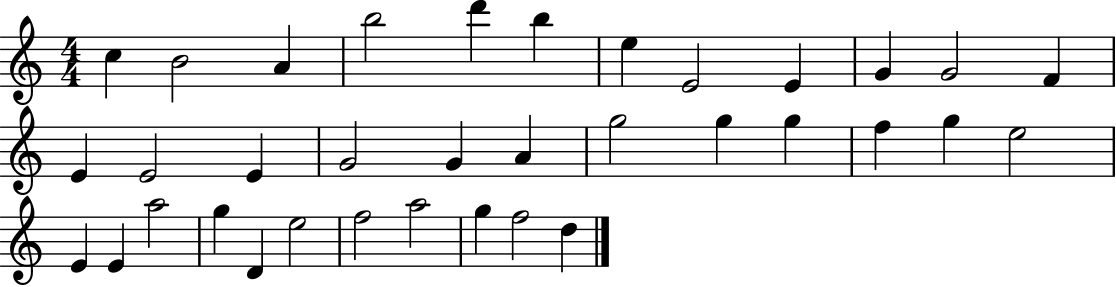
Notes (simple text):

C5/q B4/h A4/q B5/h D6/q B5/q E5/q E4/h E4/q G4/q G4/h F4/q E4/q E4/h E4/q G4/h G4/q A4/q G5/h G5/q G5/q F5/q G5/q E5/h E4/q E4/q A5/h G5/q D4/q E5/h F5/h A5/h G5/q F5/h D5/q